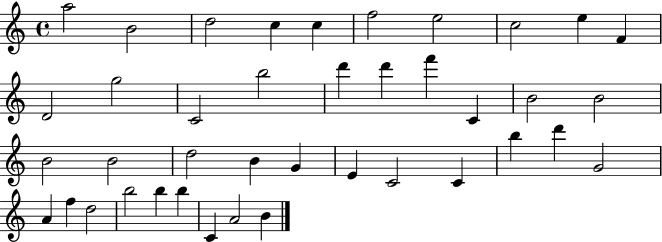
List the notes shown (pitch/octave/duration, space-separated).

A5/h B4/h D5/h C5/q C5/q F5/h E5/h C5/h E5/q F4/q D4/h G5/h C4/h B5/h D6/q D6/q F6/q C4/q B4/h B4/h B4/h B4/h D5/h B4/q G4/q E4/q C4/h C4/q B5/q D6/q G4/h A4/q F5/q D5/h B5/h B5/q B5/q C4/q A4/h B4/q